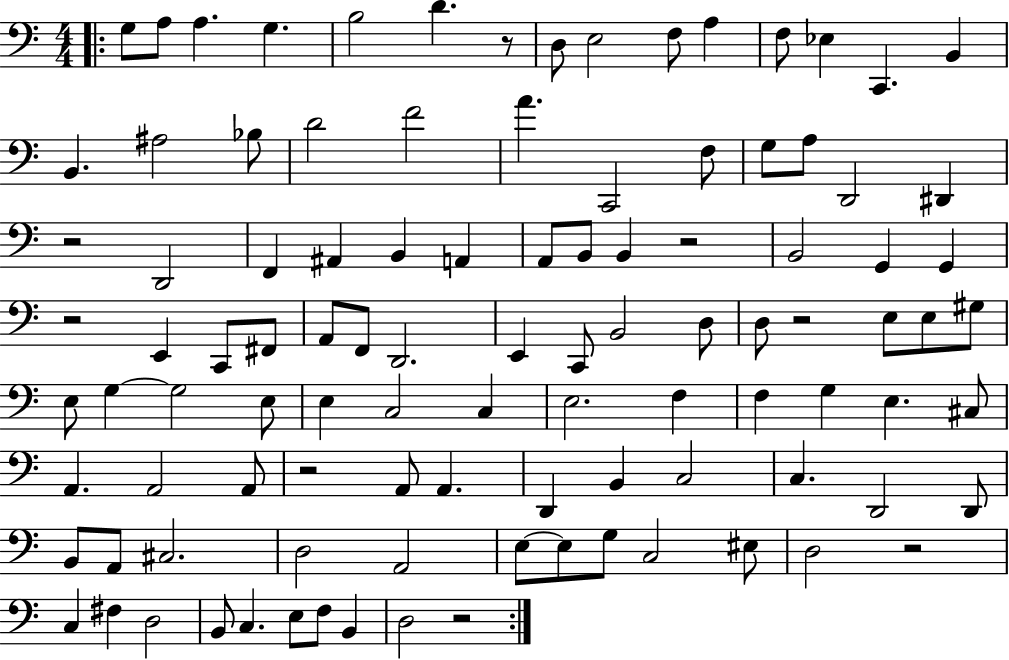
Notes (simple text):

G3/e A3/e A3/q. G3/q. B3/h D4/q. R/e D3/e E3/h F3/e A3/q F3/e Eb3/q C2/q. B2/q B2/q. A#3/h Bb3/e D4/h F4/h A4/q. C2/h F3/e G3/e A3/e D2/h D#2/q R/h D2/h F2/q A#2/q B2/q A2/q A2/e B2/e B2/q R/h B2/h G2/q G2/q R/h E2/q C2/e F#2/e A2/e F2/e D2/h. E2/q C2/e B2/h D3/e D3/e R/h E3/e E3/e G#3/e E3/e G3/q G3/h E3/e E3/q C3/h C3/q E3/h. F3/q F3/q G3/q E3/q. C#3/e A2/q. A2/h A2/e R/h A2/e A2/q. D2/q B2/q C3/h C3/q. D2/h D2/e B2/e A2/e C#3/h. D3/h A2/h E3/e E3/e G3/e C3/h E#3/e D3/h R/h C3/q F#3/q D3/h B2/e C3/q. E3/e F3/e B2/q D3/h R/h